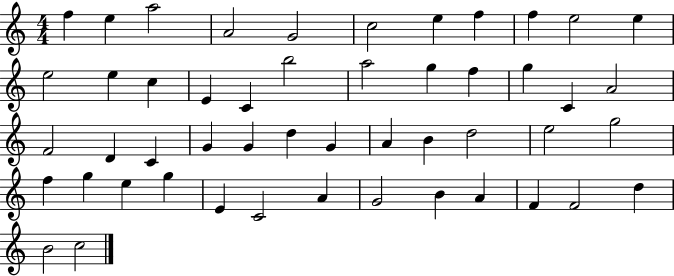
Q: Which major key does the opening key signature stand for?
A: C major